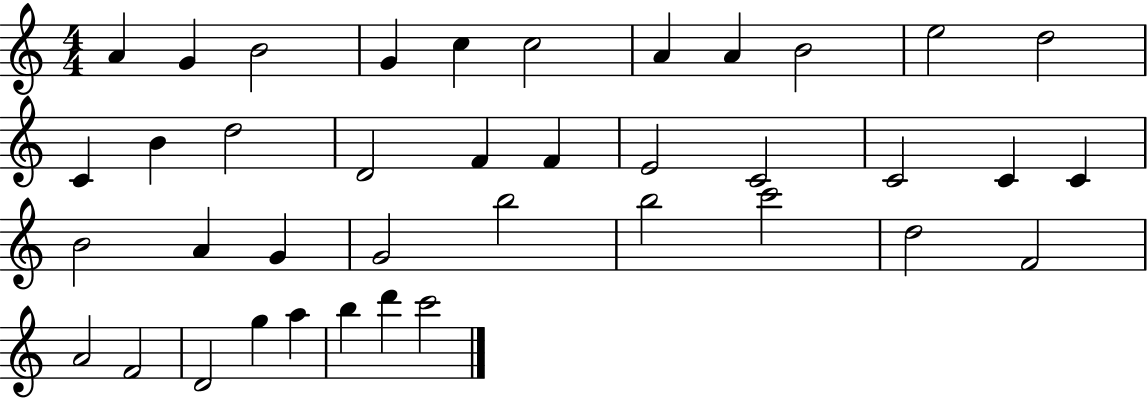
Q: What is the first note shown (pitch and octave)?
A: A4